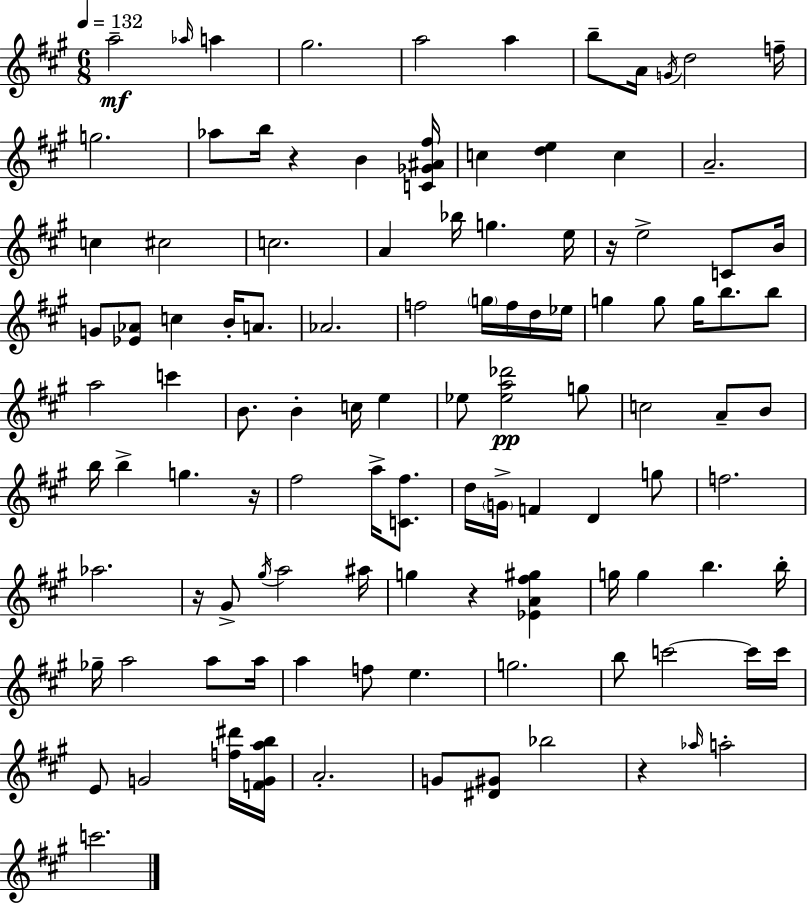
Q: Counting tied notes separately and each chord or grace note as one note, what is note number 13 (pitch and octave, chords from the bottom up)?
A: Ab5